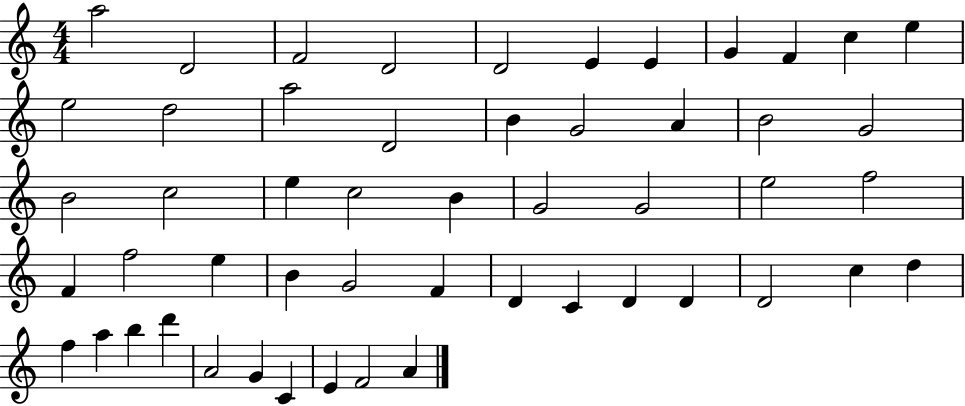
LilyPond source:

{
  \clef treble
  \numericTimeSignature
  \time 4/4
  \key c \major
  a''2 d'2 | f'2 d'2 | d'2 e'4 e'4 | g'4 f'4 c''4 e''4 | \break e''2 d''2 | a''2 d'2 | b'4 g'2 a'4 | b'2 g'2 | \break b'2 c''2 | e''4 c''2 b'4 | g'2 g'2 | e''2 f''2 | \break f'4 f''2 e''4 | b'4 g'2 f'4 | d'4 c'4 d'4 d'4 | d'2 c''4 d''4 | \break f''4 a''4 b''4 d'''4 | a'2 g'4 c'4 | e'4 f'2 a'4 | \bar "|."
}